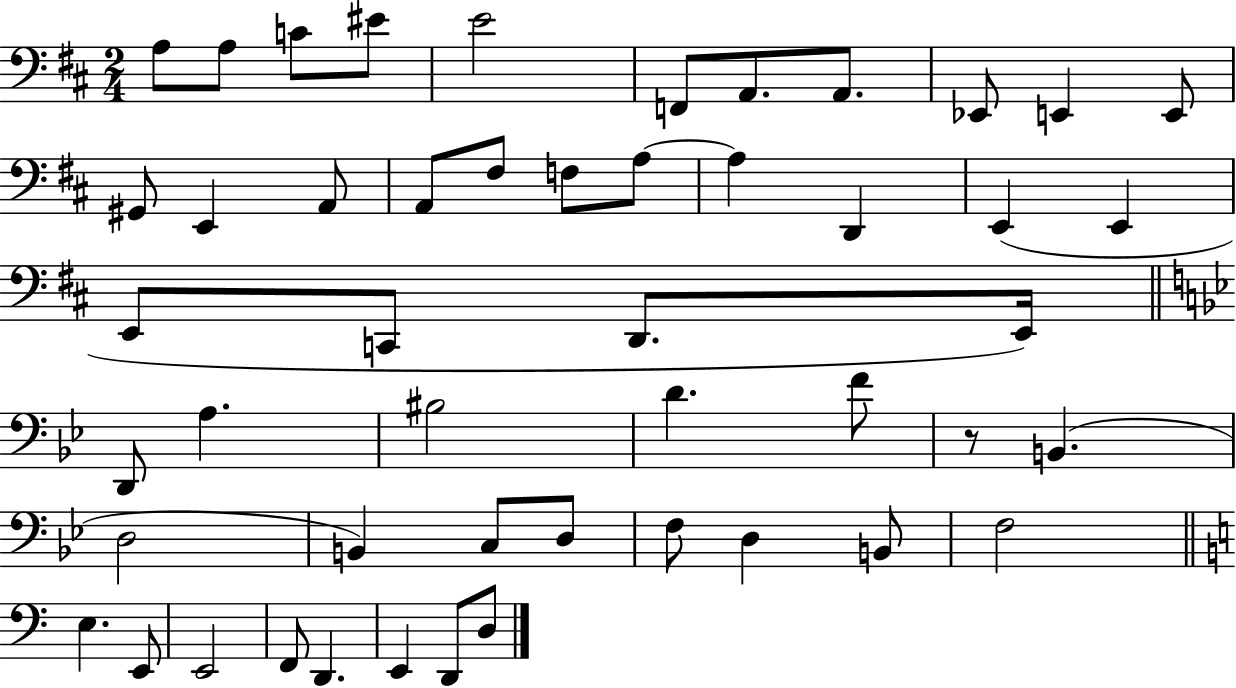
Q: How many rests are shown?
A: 1